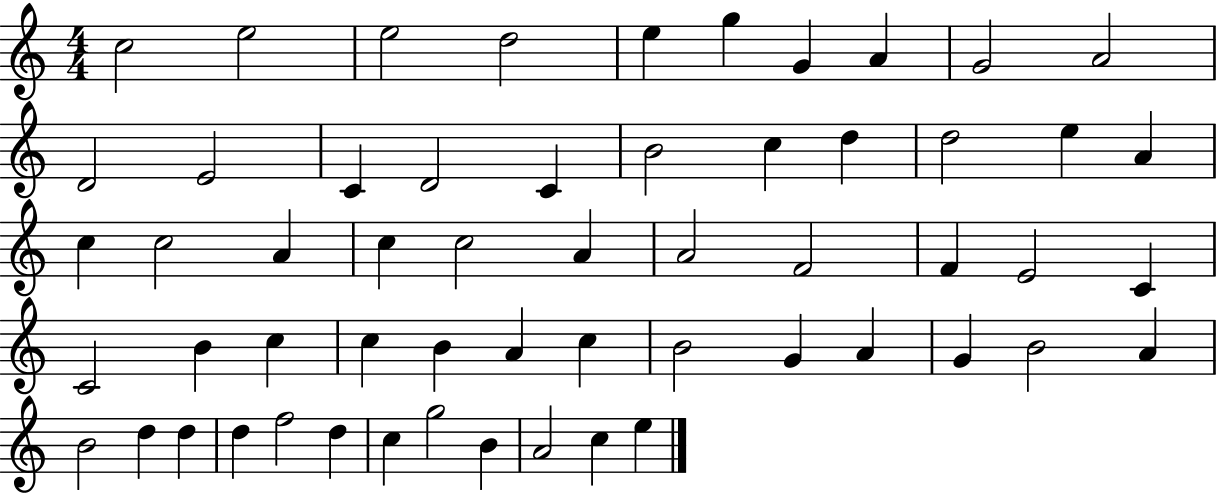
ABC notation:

X:1
T:
M:4/4
L:1/8
K:C
c4 e4 | e4 d4 | e2 g2 G2 A2 | G4 A4 |
D4 E4 | C2 D4 C2 | B4 c2 d2 | d4 e2 A2 |
c2 c4 A2 | c2 c4 A2 | A4 F4 | F2 E4 C2 |
C4 B2 c2 | c2 B2 A2 c2 | B4 G2 A2 | G2 B4 A2 |
B4 d2 d2 | d2 f4 d2 | c2 g4 B2 | A4 c2 e2 |]